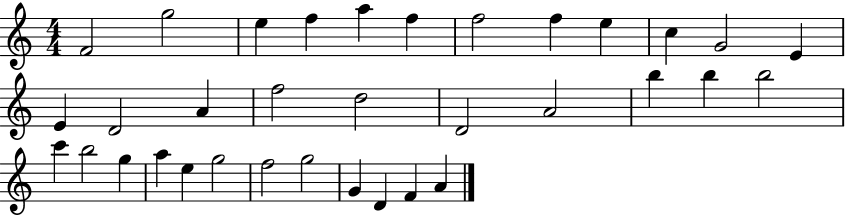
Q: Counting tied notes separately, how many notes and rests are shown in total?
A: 34